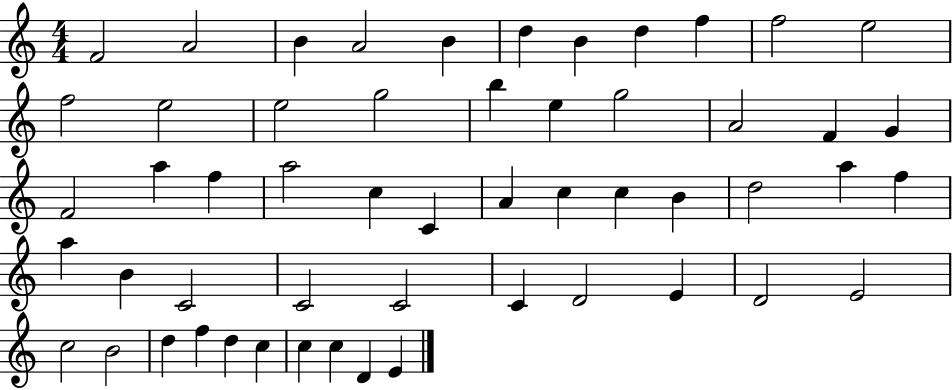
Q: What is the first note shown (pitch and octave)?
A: F4